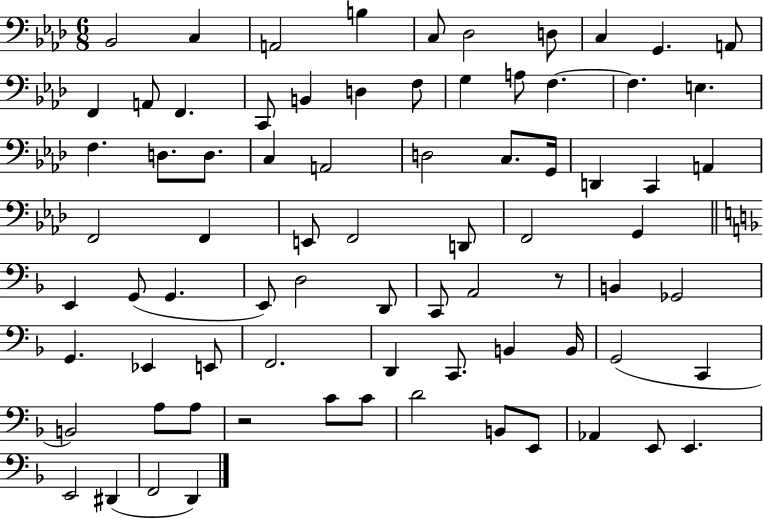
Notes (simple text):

Bb2/h C3/q A2/h B3/q C3/e Db3/h D3/e C3/q G2/q. A2/e F2/q A2/e F2/q. C2/e B2/q D3/q F3/e G3/q A3/e F3/q. F3/q. E3/q. F3/q. D3/e. D3/e. C3/q A2/h D3/h C3/e. G2/s D2/q C2/q A2/q F2/h F2/q E2/e F2/h D2/e F2/h G2/q E2/q G2/e G2/q. E2/e D3/h D2/e C2/e A2/h R/e B2/q Gb2/h G2/q. Eb2/q E2/e F2/h. D2/q C2/e. B2/q B2/s G2/h C2/q B2/h A3/e A3/e R/h C4/e C4/e D4/h B2/e E2/e Ab2/q E2/e E2/q. E2/h D#2/q F2/h D2/q